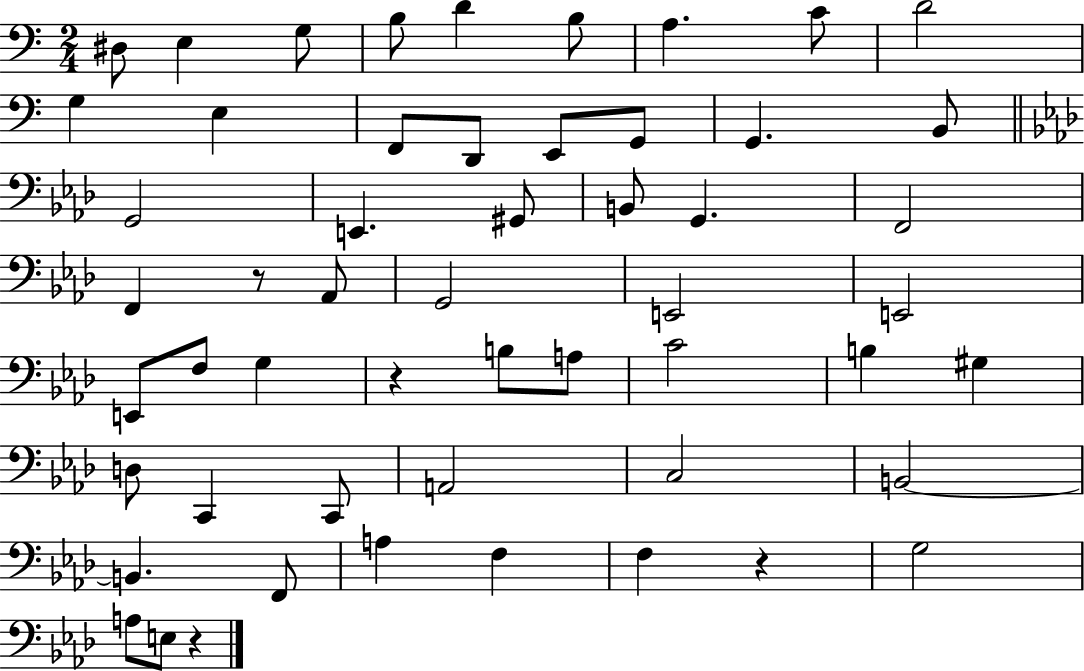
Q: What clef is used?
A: bass